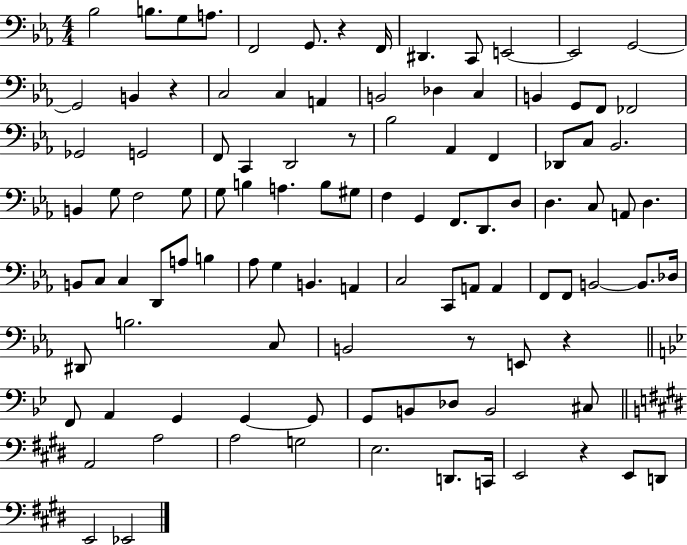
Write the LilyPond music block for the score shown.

{
  \clef bass
  \numericTimeSignature
  \time 4/4
  \key ees \major
  bes2 b8. g8 a8. | f,2 g,8. r4 f,16 | dis,4. c,8 e,2~ | e,2 g,2~ | \break g,2 b,4 r4 | c2 c4 a,4 | b,2 des4 c4 | b,4 g,8 f,8 fes,2 | \break ges,2 g,2 | f,8 c,4 d,2 r8 | bes2 aes,4 f,4 | des,8 c8 bes,2. | \break b,4 g8 f2 g8 | g8 b4 a4. b8 gis8 | f4 g,4 f,8. d,8. d8 | d4. c8 a,8 d4. | \break b,8 c8 c4 d,8 a8 b4 | aes8 g4 b,4. a,4 | c2 c,8 a,8 a,4 | f,8 f,8 b,2~ b,8. des16 | \break dis,8 b2. c8 | b,2 r8 e,8 r4 | \bar "||" \break \key bes \major f,8 a,4 g,4 g,4~ g,8 | g,8 b,8 des8 b,2 cis8 | \bar "||" \break \key e \major a,2 a2 | a2 g2 | e2. d,8. c,16 | e,2 r4 e,8 d,8 | \break e,2 ees,2 | \bar "|."
}